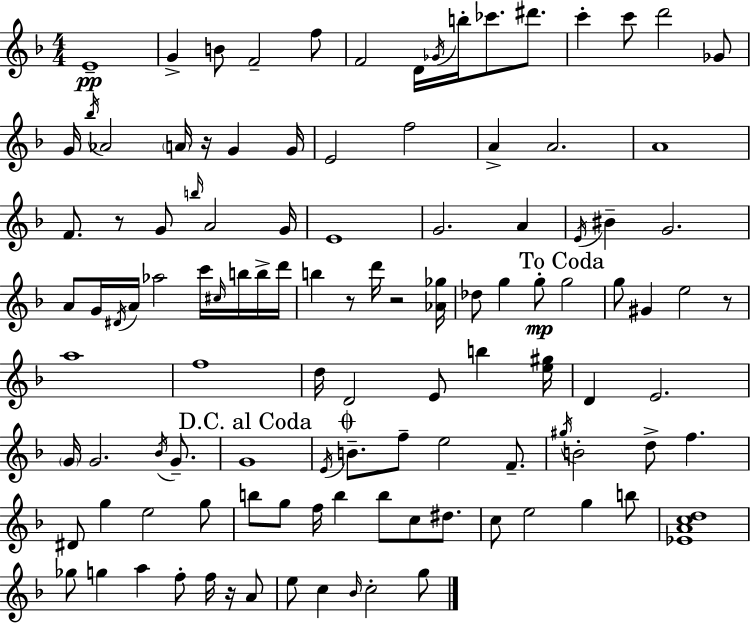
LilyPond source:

{
  \clef treble
  \numericTimeSignature
  \time 4/4
  \key f \major
  e'1--\pp | g'4-> b'8 f'2-- f''8 | f'2 d'16 \acciaccatura { ges'16 } b''16-. ces'''8. dis'''8. | c'''4-. c'''8 d'''2 ges'8 | \break g'16 \acciaccatura { bes''16 } aes'2 \parenthesize a'16 r16 g'4 g'16 | e'2 f''2 | a'4-> a'2. | a'1 | \break f'8. r8 g'8 \grace { b''16 } a'2 g'16 | e'1 | g'2. a'4 | \acciaccatura { e'16 } bis'4-- g'2. | \break a'8 g'16 \acciaccatura { dis'16 } a'16 aes''2 c'''16 \grace { cis''16 } b''16 b''16-> d'''16 | b''4 r8 d'''16 r2 <aes' ges''>16 | des''8 g''4 g''8-.\mp g''2 | \once \override Score.RehearsalMark.break-visibility = #begin-of-line-invisible \once \override Score.RehearsalMark.self-alignment-X = #RIGHT \mark "To Coda" g''8 gis'4 e''2 r8 | \break a''1 | f''1 | d''16 d'2 e'8 b''4 <e'' gis''>16 | d'4 e'2. | \break \parenthesize g'16 g'2. \acciaccatura { bes'16 } g'8.-- | g'1 | \once \override Score.RehearsalMark.break-visibility = #begin-of-line-invisible \once \override Score.RehearsalMark.self-alignment-X = #RIGHT \mark "D.C. al Coda" \acciaccatura { e'16 } <>^\markup { \musicglyph "scripts.coda" } b'8.-- f''8-- e''2 f'8.-- | \acciaccatura { gis''16 } b'2-. d''8-> f''4. | \break dis'8 g''4 e''2 g''8 | b''8 g''8 f''16 b''4 b''8 c''8 dis''8. | c''8 e''2 g''4 b''8 | <ees' a' c'' d''>1 | \break ges''8 g''4 a''4 f''8-. f''16 r16 a'8 | e''8 c''4 \grace { bes'16 } c''2-. g''8 | \bar "|."
}